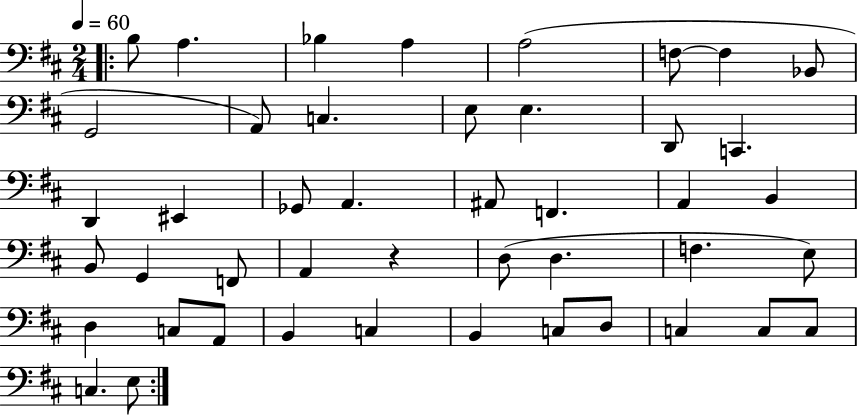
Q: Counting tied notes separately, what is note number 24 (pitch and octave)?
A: B2